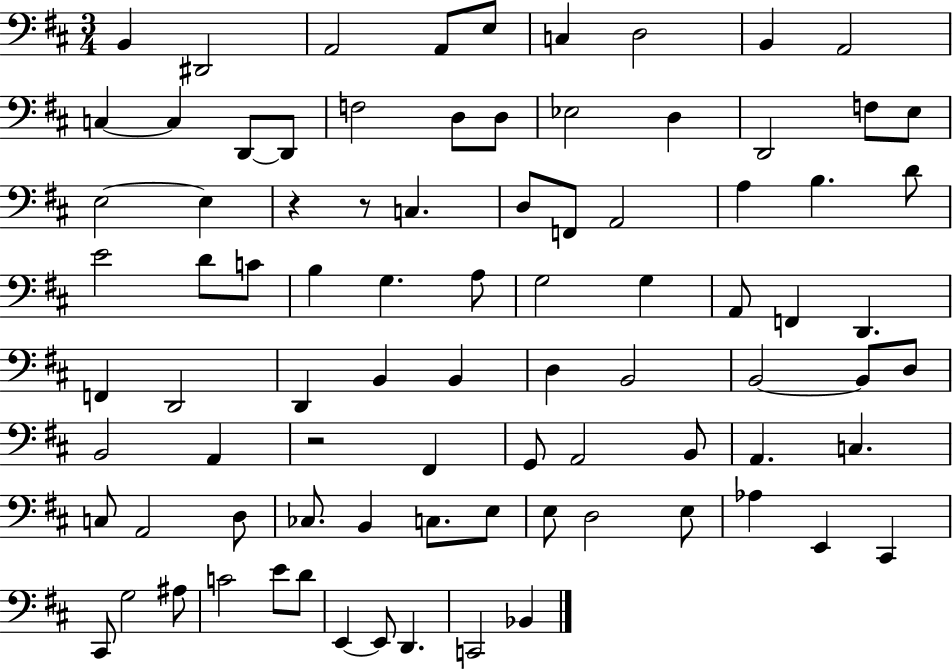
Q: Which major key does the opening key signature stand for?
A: D major